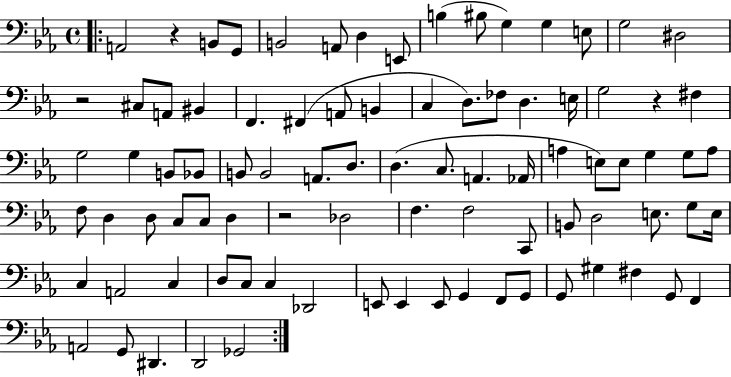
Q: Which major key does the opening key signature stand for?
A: Eb major